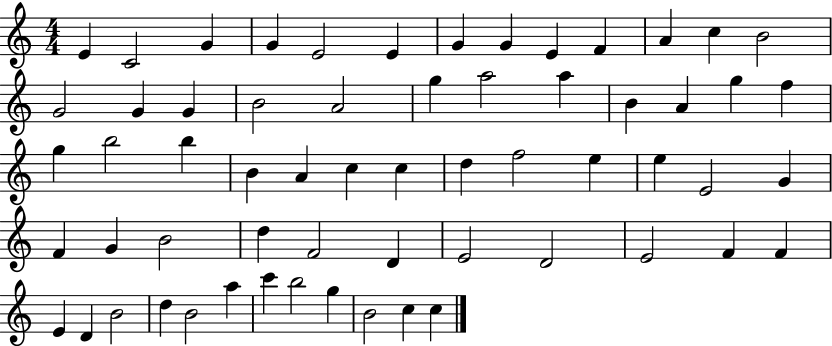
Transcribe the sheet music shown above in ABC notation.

X:1
T:
M:4/4
L:1/8
K:C
E2 C4 G2 | G2 E4 E2 | G2 G2 E2 F2 | A2 c2 B4 |
G4 G2 G2 | B4 A4 | g2 a4 a2 | B2 A2 g2 f2 |
g2 b4 b2 | B2 A2 c2 c2 | d2 f4 e2 | e2 E4 G2 |
F2 G2 B4 | d2 F4 D2 | E4 D4 | E4 F2 F2 |
E2 D2 B4 | d2 B4 a2 | c'2 b4 g2 | B4 c2 c2 |]